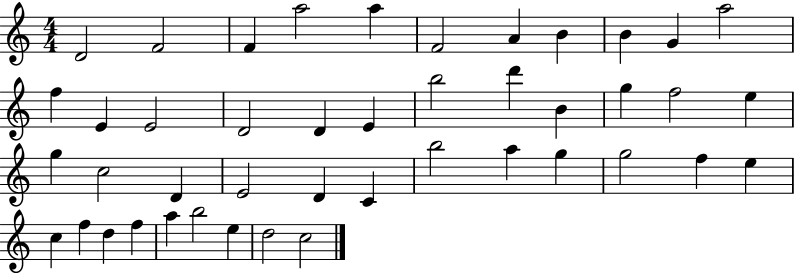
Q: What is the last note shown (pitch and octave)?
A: C5